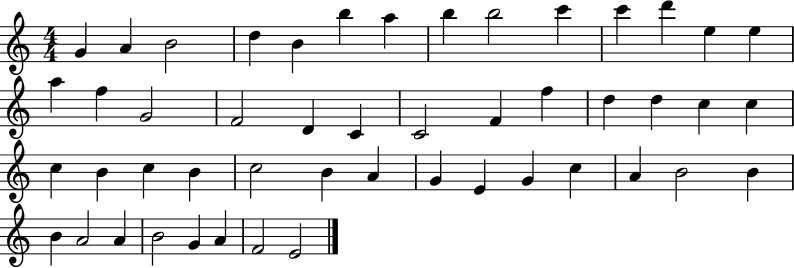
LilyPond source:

{
  \clef treble
  \numericTimeSignature
  \time 4/4
  \key c \major
  g'4 a'4 b'2 | d''4 b'4 b''4 a''4 | b''4 b''2 c'''4 | c'''4 d'''4 e''4 e''4 | \break a''4 f''4 g'2 | f'2 d'4 c'4 | c'2 f'4 f''4 | d''4 d''4 c''4 c''4 | \break c''4 b'4 c''4 b'4 | c''2 b'4 a'4 | g'4 e'4 g'4 c''4 | a'4 b'2 b'4 | \break b'4 a'2 a'4 | b'2 g'4 a'4 | f'2 e'2 | \bar "|."
}